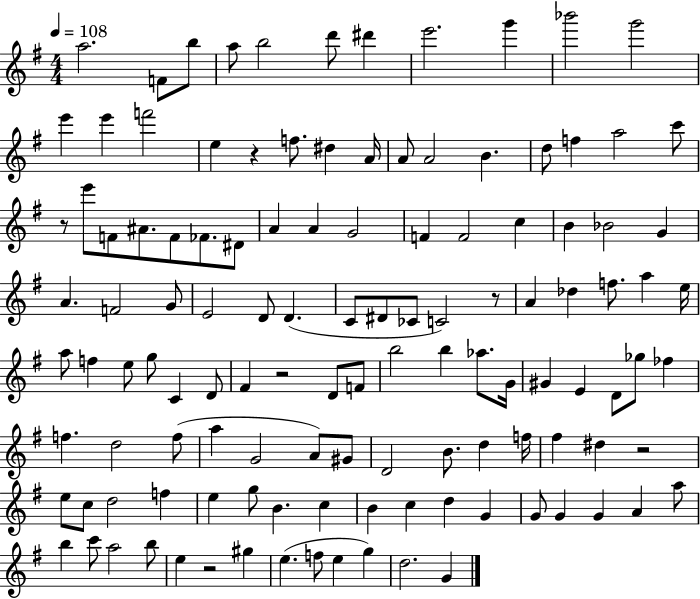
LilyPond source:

{
  \clef treble
  \numericTimeSignature
  \time 4/4
  \key g \major
  \tempo 4 = 108
  a''2. f'8 b''8 | a''8 b''2 d'''8 dis'''4 | e'''2. g'''4 | bes'''2 g'''2 | \break e'''4 e'''4 f'''2 | e''4 r4 f''8. dis''4 a'16 | a'8 a'2 b'4. | d''8 f''4 a''2 c'''8 | \break r8 e'''8 f'8 ais'8. f'8 fes'8. dis'8 | a'4 a'4 g'2 | f'4 f'2 c''4 | b'4 bes'2 g'4 | \break a'4. f'2 g'8 | e'2 d'8 d'4.( | c'8 dis'8 ces'8 c'2) r8 | a'4 des''4 f''8. a''4 e''16 | \break a''8 f''4 e''8 g''8 c'4 d'8 | fis'4 r2 d'8 f'8 | b''2 b''4 aes''8. g'16 | gis'4 e'4 d'8 ges''8 fes''4 | \break f''4. d''2 f''8( | a''4 g'2 a'8) gis'8 | d'2 b'8. d''4 f''16 | fis''4 dis''4 r2 | \break e''8 c''8 d''2 f''4 | e''4 g''8 b'4. c''4 | b'4 c''4 d''4 g'4 | g'8 g'4 g'4 a'4 a''8 | \break b''4 c'''8 a''2 b''8 | e''4 r2 gis''4 | e''4.( f''8 e''4 g''4) | d''2. g'4 | \break \bar "|."
}